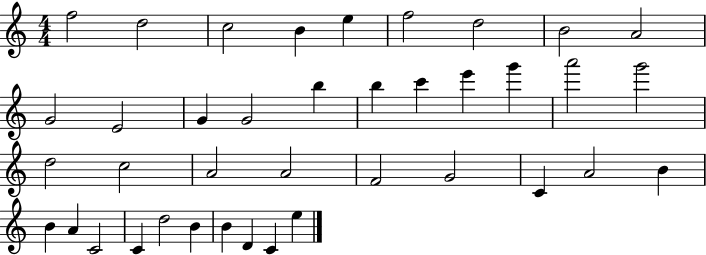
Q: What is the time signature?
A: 4/4